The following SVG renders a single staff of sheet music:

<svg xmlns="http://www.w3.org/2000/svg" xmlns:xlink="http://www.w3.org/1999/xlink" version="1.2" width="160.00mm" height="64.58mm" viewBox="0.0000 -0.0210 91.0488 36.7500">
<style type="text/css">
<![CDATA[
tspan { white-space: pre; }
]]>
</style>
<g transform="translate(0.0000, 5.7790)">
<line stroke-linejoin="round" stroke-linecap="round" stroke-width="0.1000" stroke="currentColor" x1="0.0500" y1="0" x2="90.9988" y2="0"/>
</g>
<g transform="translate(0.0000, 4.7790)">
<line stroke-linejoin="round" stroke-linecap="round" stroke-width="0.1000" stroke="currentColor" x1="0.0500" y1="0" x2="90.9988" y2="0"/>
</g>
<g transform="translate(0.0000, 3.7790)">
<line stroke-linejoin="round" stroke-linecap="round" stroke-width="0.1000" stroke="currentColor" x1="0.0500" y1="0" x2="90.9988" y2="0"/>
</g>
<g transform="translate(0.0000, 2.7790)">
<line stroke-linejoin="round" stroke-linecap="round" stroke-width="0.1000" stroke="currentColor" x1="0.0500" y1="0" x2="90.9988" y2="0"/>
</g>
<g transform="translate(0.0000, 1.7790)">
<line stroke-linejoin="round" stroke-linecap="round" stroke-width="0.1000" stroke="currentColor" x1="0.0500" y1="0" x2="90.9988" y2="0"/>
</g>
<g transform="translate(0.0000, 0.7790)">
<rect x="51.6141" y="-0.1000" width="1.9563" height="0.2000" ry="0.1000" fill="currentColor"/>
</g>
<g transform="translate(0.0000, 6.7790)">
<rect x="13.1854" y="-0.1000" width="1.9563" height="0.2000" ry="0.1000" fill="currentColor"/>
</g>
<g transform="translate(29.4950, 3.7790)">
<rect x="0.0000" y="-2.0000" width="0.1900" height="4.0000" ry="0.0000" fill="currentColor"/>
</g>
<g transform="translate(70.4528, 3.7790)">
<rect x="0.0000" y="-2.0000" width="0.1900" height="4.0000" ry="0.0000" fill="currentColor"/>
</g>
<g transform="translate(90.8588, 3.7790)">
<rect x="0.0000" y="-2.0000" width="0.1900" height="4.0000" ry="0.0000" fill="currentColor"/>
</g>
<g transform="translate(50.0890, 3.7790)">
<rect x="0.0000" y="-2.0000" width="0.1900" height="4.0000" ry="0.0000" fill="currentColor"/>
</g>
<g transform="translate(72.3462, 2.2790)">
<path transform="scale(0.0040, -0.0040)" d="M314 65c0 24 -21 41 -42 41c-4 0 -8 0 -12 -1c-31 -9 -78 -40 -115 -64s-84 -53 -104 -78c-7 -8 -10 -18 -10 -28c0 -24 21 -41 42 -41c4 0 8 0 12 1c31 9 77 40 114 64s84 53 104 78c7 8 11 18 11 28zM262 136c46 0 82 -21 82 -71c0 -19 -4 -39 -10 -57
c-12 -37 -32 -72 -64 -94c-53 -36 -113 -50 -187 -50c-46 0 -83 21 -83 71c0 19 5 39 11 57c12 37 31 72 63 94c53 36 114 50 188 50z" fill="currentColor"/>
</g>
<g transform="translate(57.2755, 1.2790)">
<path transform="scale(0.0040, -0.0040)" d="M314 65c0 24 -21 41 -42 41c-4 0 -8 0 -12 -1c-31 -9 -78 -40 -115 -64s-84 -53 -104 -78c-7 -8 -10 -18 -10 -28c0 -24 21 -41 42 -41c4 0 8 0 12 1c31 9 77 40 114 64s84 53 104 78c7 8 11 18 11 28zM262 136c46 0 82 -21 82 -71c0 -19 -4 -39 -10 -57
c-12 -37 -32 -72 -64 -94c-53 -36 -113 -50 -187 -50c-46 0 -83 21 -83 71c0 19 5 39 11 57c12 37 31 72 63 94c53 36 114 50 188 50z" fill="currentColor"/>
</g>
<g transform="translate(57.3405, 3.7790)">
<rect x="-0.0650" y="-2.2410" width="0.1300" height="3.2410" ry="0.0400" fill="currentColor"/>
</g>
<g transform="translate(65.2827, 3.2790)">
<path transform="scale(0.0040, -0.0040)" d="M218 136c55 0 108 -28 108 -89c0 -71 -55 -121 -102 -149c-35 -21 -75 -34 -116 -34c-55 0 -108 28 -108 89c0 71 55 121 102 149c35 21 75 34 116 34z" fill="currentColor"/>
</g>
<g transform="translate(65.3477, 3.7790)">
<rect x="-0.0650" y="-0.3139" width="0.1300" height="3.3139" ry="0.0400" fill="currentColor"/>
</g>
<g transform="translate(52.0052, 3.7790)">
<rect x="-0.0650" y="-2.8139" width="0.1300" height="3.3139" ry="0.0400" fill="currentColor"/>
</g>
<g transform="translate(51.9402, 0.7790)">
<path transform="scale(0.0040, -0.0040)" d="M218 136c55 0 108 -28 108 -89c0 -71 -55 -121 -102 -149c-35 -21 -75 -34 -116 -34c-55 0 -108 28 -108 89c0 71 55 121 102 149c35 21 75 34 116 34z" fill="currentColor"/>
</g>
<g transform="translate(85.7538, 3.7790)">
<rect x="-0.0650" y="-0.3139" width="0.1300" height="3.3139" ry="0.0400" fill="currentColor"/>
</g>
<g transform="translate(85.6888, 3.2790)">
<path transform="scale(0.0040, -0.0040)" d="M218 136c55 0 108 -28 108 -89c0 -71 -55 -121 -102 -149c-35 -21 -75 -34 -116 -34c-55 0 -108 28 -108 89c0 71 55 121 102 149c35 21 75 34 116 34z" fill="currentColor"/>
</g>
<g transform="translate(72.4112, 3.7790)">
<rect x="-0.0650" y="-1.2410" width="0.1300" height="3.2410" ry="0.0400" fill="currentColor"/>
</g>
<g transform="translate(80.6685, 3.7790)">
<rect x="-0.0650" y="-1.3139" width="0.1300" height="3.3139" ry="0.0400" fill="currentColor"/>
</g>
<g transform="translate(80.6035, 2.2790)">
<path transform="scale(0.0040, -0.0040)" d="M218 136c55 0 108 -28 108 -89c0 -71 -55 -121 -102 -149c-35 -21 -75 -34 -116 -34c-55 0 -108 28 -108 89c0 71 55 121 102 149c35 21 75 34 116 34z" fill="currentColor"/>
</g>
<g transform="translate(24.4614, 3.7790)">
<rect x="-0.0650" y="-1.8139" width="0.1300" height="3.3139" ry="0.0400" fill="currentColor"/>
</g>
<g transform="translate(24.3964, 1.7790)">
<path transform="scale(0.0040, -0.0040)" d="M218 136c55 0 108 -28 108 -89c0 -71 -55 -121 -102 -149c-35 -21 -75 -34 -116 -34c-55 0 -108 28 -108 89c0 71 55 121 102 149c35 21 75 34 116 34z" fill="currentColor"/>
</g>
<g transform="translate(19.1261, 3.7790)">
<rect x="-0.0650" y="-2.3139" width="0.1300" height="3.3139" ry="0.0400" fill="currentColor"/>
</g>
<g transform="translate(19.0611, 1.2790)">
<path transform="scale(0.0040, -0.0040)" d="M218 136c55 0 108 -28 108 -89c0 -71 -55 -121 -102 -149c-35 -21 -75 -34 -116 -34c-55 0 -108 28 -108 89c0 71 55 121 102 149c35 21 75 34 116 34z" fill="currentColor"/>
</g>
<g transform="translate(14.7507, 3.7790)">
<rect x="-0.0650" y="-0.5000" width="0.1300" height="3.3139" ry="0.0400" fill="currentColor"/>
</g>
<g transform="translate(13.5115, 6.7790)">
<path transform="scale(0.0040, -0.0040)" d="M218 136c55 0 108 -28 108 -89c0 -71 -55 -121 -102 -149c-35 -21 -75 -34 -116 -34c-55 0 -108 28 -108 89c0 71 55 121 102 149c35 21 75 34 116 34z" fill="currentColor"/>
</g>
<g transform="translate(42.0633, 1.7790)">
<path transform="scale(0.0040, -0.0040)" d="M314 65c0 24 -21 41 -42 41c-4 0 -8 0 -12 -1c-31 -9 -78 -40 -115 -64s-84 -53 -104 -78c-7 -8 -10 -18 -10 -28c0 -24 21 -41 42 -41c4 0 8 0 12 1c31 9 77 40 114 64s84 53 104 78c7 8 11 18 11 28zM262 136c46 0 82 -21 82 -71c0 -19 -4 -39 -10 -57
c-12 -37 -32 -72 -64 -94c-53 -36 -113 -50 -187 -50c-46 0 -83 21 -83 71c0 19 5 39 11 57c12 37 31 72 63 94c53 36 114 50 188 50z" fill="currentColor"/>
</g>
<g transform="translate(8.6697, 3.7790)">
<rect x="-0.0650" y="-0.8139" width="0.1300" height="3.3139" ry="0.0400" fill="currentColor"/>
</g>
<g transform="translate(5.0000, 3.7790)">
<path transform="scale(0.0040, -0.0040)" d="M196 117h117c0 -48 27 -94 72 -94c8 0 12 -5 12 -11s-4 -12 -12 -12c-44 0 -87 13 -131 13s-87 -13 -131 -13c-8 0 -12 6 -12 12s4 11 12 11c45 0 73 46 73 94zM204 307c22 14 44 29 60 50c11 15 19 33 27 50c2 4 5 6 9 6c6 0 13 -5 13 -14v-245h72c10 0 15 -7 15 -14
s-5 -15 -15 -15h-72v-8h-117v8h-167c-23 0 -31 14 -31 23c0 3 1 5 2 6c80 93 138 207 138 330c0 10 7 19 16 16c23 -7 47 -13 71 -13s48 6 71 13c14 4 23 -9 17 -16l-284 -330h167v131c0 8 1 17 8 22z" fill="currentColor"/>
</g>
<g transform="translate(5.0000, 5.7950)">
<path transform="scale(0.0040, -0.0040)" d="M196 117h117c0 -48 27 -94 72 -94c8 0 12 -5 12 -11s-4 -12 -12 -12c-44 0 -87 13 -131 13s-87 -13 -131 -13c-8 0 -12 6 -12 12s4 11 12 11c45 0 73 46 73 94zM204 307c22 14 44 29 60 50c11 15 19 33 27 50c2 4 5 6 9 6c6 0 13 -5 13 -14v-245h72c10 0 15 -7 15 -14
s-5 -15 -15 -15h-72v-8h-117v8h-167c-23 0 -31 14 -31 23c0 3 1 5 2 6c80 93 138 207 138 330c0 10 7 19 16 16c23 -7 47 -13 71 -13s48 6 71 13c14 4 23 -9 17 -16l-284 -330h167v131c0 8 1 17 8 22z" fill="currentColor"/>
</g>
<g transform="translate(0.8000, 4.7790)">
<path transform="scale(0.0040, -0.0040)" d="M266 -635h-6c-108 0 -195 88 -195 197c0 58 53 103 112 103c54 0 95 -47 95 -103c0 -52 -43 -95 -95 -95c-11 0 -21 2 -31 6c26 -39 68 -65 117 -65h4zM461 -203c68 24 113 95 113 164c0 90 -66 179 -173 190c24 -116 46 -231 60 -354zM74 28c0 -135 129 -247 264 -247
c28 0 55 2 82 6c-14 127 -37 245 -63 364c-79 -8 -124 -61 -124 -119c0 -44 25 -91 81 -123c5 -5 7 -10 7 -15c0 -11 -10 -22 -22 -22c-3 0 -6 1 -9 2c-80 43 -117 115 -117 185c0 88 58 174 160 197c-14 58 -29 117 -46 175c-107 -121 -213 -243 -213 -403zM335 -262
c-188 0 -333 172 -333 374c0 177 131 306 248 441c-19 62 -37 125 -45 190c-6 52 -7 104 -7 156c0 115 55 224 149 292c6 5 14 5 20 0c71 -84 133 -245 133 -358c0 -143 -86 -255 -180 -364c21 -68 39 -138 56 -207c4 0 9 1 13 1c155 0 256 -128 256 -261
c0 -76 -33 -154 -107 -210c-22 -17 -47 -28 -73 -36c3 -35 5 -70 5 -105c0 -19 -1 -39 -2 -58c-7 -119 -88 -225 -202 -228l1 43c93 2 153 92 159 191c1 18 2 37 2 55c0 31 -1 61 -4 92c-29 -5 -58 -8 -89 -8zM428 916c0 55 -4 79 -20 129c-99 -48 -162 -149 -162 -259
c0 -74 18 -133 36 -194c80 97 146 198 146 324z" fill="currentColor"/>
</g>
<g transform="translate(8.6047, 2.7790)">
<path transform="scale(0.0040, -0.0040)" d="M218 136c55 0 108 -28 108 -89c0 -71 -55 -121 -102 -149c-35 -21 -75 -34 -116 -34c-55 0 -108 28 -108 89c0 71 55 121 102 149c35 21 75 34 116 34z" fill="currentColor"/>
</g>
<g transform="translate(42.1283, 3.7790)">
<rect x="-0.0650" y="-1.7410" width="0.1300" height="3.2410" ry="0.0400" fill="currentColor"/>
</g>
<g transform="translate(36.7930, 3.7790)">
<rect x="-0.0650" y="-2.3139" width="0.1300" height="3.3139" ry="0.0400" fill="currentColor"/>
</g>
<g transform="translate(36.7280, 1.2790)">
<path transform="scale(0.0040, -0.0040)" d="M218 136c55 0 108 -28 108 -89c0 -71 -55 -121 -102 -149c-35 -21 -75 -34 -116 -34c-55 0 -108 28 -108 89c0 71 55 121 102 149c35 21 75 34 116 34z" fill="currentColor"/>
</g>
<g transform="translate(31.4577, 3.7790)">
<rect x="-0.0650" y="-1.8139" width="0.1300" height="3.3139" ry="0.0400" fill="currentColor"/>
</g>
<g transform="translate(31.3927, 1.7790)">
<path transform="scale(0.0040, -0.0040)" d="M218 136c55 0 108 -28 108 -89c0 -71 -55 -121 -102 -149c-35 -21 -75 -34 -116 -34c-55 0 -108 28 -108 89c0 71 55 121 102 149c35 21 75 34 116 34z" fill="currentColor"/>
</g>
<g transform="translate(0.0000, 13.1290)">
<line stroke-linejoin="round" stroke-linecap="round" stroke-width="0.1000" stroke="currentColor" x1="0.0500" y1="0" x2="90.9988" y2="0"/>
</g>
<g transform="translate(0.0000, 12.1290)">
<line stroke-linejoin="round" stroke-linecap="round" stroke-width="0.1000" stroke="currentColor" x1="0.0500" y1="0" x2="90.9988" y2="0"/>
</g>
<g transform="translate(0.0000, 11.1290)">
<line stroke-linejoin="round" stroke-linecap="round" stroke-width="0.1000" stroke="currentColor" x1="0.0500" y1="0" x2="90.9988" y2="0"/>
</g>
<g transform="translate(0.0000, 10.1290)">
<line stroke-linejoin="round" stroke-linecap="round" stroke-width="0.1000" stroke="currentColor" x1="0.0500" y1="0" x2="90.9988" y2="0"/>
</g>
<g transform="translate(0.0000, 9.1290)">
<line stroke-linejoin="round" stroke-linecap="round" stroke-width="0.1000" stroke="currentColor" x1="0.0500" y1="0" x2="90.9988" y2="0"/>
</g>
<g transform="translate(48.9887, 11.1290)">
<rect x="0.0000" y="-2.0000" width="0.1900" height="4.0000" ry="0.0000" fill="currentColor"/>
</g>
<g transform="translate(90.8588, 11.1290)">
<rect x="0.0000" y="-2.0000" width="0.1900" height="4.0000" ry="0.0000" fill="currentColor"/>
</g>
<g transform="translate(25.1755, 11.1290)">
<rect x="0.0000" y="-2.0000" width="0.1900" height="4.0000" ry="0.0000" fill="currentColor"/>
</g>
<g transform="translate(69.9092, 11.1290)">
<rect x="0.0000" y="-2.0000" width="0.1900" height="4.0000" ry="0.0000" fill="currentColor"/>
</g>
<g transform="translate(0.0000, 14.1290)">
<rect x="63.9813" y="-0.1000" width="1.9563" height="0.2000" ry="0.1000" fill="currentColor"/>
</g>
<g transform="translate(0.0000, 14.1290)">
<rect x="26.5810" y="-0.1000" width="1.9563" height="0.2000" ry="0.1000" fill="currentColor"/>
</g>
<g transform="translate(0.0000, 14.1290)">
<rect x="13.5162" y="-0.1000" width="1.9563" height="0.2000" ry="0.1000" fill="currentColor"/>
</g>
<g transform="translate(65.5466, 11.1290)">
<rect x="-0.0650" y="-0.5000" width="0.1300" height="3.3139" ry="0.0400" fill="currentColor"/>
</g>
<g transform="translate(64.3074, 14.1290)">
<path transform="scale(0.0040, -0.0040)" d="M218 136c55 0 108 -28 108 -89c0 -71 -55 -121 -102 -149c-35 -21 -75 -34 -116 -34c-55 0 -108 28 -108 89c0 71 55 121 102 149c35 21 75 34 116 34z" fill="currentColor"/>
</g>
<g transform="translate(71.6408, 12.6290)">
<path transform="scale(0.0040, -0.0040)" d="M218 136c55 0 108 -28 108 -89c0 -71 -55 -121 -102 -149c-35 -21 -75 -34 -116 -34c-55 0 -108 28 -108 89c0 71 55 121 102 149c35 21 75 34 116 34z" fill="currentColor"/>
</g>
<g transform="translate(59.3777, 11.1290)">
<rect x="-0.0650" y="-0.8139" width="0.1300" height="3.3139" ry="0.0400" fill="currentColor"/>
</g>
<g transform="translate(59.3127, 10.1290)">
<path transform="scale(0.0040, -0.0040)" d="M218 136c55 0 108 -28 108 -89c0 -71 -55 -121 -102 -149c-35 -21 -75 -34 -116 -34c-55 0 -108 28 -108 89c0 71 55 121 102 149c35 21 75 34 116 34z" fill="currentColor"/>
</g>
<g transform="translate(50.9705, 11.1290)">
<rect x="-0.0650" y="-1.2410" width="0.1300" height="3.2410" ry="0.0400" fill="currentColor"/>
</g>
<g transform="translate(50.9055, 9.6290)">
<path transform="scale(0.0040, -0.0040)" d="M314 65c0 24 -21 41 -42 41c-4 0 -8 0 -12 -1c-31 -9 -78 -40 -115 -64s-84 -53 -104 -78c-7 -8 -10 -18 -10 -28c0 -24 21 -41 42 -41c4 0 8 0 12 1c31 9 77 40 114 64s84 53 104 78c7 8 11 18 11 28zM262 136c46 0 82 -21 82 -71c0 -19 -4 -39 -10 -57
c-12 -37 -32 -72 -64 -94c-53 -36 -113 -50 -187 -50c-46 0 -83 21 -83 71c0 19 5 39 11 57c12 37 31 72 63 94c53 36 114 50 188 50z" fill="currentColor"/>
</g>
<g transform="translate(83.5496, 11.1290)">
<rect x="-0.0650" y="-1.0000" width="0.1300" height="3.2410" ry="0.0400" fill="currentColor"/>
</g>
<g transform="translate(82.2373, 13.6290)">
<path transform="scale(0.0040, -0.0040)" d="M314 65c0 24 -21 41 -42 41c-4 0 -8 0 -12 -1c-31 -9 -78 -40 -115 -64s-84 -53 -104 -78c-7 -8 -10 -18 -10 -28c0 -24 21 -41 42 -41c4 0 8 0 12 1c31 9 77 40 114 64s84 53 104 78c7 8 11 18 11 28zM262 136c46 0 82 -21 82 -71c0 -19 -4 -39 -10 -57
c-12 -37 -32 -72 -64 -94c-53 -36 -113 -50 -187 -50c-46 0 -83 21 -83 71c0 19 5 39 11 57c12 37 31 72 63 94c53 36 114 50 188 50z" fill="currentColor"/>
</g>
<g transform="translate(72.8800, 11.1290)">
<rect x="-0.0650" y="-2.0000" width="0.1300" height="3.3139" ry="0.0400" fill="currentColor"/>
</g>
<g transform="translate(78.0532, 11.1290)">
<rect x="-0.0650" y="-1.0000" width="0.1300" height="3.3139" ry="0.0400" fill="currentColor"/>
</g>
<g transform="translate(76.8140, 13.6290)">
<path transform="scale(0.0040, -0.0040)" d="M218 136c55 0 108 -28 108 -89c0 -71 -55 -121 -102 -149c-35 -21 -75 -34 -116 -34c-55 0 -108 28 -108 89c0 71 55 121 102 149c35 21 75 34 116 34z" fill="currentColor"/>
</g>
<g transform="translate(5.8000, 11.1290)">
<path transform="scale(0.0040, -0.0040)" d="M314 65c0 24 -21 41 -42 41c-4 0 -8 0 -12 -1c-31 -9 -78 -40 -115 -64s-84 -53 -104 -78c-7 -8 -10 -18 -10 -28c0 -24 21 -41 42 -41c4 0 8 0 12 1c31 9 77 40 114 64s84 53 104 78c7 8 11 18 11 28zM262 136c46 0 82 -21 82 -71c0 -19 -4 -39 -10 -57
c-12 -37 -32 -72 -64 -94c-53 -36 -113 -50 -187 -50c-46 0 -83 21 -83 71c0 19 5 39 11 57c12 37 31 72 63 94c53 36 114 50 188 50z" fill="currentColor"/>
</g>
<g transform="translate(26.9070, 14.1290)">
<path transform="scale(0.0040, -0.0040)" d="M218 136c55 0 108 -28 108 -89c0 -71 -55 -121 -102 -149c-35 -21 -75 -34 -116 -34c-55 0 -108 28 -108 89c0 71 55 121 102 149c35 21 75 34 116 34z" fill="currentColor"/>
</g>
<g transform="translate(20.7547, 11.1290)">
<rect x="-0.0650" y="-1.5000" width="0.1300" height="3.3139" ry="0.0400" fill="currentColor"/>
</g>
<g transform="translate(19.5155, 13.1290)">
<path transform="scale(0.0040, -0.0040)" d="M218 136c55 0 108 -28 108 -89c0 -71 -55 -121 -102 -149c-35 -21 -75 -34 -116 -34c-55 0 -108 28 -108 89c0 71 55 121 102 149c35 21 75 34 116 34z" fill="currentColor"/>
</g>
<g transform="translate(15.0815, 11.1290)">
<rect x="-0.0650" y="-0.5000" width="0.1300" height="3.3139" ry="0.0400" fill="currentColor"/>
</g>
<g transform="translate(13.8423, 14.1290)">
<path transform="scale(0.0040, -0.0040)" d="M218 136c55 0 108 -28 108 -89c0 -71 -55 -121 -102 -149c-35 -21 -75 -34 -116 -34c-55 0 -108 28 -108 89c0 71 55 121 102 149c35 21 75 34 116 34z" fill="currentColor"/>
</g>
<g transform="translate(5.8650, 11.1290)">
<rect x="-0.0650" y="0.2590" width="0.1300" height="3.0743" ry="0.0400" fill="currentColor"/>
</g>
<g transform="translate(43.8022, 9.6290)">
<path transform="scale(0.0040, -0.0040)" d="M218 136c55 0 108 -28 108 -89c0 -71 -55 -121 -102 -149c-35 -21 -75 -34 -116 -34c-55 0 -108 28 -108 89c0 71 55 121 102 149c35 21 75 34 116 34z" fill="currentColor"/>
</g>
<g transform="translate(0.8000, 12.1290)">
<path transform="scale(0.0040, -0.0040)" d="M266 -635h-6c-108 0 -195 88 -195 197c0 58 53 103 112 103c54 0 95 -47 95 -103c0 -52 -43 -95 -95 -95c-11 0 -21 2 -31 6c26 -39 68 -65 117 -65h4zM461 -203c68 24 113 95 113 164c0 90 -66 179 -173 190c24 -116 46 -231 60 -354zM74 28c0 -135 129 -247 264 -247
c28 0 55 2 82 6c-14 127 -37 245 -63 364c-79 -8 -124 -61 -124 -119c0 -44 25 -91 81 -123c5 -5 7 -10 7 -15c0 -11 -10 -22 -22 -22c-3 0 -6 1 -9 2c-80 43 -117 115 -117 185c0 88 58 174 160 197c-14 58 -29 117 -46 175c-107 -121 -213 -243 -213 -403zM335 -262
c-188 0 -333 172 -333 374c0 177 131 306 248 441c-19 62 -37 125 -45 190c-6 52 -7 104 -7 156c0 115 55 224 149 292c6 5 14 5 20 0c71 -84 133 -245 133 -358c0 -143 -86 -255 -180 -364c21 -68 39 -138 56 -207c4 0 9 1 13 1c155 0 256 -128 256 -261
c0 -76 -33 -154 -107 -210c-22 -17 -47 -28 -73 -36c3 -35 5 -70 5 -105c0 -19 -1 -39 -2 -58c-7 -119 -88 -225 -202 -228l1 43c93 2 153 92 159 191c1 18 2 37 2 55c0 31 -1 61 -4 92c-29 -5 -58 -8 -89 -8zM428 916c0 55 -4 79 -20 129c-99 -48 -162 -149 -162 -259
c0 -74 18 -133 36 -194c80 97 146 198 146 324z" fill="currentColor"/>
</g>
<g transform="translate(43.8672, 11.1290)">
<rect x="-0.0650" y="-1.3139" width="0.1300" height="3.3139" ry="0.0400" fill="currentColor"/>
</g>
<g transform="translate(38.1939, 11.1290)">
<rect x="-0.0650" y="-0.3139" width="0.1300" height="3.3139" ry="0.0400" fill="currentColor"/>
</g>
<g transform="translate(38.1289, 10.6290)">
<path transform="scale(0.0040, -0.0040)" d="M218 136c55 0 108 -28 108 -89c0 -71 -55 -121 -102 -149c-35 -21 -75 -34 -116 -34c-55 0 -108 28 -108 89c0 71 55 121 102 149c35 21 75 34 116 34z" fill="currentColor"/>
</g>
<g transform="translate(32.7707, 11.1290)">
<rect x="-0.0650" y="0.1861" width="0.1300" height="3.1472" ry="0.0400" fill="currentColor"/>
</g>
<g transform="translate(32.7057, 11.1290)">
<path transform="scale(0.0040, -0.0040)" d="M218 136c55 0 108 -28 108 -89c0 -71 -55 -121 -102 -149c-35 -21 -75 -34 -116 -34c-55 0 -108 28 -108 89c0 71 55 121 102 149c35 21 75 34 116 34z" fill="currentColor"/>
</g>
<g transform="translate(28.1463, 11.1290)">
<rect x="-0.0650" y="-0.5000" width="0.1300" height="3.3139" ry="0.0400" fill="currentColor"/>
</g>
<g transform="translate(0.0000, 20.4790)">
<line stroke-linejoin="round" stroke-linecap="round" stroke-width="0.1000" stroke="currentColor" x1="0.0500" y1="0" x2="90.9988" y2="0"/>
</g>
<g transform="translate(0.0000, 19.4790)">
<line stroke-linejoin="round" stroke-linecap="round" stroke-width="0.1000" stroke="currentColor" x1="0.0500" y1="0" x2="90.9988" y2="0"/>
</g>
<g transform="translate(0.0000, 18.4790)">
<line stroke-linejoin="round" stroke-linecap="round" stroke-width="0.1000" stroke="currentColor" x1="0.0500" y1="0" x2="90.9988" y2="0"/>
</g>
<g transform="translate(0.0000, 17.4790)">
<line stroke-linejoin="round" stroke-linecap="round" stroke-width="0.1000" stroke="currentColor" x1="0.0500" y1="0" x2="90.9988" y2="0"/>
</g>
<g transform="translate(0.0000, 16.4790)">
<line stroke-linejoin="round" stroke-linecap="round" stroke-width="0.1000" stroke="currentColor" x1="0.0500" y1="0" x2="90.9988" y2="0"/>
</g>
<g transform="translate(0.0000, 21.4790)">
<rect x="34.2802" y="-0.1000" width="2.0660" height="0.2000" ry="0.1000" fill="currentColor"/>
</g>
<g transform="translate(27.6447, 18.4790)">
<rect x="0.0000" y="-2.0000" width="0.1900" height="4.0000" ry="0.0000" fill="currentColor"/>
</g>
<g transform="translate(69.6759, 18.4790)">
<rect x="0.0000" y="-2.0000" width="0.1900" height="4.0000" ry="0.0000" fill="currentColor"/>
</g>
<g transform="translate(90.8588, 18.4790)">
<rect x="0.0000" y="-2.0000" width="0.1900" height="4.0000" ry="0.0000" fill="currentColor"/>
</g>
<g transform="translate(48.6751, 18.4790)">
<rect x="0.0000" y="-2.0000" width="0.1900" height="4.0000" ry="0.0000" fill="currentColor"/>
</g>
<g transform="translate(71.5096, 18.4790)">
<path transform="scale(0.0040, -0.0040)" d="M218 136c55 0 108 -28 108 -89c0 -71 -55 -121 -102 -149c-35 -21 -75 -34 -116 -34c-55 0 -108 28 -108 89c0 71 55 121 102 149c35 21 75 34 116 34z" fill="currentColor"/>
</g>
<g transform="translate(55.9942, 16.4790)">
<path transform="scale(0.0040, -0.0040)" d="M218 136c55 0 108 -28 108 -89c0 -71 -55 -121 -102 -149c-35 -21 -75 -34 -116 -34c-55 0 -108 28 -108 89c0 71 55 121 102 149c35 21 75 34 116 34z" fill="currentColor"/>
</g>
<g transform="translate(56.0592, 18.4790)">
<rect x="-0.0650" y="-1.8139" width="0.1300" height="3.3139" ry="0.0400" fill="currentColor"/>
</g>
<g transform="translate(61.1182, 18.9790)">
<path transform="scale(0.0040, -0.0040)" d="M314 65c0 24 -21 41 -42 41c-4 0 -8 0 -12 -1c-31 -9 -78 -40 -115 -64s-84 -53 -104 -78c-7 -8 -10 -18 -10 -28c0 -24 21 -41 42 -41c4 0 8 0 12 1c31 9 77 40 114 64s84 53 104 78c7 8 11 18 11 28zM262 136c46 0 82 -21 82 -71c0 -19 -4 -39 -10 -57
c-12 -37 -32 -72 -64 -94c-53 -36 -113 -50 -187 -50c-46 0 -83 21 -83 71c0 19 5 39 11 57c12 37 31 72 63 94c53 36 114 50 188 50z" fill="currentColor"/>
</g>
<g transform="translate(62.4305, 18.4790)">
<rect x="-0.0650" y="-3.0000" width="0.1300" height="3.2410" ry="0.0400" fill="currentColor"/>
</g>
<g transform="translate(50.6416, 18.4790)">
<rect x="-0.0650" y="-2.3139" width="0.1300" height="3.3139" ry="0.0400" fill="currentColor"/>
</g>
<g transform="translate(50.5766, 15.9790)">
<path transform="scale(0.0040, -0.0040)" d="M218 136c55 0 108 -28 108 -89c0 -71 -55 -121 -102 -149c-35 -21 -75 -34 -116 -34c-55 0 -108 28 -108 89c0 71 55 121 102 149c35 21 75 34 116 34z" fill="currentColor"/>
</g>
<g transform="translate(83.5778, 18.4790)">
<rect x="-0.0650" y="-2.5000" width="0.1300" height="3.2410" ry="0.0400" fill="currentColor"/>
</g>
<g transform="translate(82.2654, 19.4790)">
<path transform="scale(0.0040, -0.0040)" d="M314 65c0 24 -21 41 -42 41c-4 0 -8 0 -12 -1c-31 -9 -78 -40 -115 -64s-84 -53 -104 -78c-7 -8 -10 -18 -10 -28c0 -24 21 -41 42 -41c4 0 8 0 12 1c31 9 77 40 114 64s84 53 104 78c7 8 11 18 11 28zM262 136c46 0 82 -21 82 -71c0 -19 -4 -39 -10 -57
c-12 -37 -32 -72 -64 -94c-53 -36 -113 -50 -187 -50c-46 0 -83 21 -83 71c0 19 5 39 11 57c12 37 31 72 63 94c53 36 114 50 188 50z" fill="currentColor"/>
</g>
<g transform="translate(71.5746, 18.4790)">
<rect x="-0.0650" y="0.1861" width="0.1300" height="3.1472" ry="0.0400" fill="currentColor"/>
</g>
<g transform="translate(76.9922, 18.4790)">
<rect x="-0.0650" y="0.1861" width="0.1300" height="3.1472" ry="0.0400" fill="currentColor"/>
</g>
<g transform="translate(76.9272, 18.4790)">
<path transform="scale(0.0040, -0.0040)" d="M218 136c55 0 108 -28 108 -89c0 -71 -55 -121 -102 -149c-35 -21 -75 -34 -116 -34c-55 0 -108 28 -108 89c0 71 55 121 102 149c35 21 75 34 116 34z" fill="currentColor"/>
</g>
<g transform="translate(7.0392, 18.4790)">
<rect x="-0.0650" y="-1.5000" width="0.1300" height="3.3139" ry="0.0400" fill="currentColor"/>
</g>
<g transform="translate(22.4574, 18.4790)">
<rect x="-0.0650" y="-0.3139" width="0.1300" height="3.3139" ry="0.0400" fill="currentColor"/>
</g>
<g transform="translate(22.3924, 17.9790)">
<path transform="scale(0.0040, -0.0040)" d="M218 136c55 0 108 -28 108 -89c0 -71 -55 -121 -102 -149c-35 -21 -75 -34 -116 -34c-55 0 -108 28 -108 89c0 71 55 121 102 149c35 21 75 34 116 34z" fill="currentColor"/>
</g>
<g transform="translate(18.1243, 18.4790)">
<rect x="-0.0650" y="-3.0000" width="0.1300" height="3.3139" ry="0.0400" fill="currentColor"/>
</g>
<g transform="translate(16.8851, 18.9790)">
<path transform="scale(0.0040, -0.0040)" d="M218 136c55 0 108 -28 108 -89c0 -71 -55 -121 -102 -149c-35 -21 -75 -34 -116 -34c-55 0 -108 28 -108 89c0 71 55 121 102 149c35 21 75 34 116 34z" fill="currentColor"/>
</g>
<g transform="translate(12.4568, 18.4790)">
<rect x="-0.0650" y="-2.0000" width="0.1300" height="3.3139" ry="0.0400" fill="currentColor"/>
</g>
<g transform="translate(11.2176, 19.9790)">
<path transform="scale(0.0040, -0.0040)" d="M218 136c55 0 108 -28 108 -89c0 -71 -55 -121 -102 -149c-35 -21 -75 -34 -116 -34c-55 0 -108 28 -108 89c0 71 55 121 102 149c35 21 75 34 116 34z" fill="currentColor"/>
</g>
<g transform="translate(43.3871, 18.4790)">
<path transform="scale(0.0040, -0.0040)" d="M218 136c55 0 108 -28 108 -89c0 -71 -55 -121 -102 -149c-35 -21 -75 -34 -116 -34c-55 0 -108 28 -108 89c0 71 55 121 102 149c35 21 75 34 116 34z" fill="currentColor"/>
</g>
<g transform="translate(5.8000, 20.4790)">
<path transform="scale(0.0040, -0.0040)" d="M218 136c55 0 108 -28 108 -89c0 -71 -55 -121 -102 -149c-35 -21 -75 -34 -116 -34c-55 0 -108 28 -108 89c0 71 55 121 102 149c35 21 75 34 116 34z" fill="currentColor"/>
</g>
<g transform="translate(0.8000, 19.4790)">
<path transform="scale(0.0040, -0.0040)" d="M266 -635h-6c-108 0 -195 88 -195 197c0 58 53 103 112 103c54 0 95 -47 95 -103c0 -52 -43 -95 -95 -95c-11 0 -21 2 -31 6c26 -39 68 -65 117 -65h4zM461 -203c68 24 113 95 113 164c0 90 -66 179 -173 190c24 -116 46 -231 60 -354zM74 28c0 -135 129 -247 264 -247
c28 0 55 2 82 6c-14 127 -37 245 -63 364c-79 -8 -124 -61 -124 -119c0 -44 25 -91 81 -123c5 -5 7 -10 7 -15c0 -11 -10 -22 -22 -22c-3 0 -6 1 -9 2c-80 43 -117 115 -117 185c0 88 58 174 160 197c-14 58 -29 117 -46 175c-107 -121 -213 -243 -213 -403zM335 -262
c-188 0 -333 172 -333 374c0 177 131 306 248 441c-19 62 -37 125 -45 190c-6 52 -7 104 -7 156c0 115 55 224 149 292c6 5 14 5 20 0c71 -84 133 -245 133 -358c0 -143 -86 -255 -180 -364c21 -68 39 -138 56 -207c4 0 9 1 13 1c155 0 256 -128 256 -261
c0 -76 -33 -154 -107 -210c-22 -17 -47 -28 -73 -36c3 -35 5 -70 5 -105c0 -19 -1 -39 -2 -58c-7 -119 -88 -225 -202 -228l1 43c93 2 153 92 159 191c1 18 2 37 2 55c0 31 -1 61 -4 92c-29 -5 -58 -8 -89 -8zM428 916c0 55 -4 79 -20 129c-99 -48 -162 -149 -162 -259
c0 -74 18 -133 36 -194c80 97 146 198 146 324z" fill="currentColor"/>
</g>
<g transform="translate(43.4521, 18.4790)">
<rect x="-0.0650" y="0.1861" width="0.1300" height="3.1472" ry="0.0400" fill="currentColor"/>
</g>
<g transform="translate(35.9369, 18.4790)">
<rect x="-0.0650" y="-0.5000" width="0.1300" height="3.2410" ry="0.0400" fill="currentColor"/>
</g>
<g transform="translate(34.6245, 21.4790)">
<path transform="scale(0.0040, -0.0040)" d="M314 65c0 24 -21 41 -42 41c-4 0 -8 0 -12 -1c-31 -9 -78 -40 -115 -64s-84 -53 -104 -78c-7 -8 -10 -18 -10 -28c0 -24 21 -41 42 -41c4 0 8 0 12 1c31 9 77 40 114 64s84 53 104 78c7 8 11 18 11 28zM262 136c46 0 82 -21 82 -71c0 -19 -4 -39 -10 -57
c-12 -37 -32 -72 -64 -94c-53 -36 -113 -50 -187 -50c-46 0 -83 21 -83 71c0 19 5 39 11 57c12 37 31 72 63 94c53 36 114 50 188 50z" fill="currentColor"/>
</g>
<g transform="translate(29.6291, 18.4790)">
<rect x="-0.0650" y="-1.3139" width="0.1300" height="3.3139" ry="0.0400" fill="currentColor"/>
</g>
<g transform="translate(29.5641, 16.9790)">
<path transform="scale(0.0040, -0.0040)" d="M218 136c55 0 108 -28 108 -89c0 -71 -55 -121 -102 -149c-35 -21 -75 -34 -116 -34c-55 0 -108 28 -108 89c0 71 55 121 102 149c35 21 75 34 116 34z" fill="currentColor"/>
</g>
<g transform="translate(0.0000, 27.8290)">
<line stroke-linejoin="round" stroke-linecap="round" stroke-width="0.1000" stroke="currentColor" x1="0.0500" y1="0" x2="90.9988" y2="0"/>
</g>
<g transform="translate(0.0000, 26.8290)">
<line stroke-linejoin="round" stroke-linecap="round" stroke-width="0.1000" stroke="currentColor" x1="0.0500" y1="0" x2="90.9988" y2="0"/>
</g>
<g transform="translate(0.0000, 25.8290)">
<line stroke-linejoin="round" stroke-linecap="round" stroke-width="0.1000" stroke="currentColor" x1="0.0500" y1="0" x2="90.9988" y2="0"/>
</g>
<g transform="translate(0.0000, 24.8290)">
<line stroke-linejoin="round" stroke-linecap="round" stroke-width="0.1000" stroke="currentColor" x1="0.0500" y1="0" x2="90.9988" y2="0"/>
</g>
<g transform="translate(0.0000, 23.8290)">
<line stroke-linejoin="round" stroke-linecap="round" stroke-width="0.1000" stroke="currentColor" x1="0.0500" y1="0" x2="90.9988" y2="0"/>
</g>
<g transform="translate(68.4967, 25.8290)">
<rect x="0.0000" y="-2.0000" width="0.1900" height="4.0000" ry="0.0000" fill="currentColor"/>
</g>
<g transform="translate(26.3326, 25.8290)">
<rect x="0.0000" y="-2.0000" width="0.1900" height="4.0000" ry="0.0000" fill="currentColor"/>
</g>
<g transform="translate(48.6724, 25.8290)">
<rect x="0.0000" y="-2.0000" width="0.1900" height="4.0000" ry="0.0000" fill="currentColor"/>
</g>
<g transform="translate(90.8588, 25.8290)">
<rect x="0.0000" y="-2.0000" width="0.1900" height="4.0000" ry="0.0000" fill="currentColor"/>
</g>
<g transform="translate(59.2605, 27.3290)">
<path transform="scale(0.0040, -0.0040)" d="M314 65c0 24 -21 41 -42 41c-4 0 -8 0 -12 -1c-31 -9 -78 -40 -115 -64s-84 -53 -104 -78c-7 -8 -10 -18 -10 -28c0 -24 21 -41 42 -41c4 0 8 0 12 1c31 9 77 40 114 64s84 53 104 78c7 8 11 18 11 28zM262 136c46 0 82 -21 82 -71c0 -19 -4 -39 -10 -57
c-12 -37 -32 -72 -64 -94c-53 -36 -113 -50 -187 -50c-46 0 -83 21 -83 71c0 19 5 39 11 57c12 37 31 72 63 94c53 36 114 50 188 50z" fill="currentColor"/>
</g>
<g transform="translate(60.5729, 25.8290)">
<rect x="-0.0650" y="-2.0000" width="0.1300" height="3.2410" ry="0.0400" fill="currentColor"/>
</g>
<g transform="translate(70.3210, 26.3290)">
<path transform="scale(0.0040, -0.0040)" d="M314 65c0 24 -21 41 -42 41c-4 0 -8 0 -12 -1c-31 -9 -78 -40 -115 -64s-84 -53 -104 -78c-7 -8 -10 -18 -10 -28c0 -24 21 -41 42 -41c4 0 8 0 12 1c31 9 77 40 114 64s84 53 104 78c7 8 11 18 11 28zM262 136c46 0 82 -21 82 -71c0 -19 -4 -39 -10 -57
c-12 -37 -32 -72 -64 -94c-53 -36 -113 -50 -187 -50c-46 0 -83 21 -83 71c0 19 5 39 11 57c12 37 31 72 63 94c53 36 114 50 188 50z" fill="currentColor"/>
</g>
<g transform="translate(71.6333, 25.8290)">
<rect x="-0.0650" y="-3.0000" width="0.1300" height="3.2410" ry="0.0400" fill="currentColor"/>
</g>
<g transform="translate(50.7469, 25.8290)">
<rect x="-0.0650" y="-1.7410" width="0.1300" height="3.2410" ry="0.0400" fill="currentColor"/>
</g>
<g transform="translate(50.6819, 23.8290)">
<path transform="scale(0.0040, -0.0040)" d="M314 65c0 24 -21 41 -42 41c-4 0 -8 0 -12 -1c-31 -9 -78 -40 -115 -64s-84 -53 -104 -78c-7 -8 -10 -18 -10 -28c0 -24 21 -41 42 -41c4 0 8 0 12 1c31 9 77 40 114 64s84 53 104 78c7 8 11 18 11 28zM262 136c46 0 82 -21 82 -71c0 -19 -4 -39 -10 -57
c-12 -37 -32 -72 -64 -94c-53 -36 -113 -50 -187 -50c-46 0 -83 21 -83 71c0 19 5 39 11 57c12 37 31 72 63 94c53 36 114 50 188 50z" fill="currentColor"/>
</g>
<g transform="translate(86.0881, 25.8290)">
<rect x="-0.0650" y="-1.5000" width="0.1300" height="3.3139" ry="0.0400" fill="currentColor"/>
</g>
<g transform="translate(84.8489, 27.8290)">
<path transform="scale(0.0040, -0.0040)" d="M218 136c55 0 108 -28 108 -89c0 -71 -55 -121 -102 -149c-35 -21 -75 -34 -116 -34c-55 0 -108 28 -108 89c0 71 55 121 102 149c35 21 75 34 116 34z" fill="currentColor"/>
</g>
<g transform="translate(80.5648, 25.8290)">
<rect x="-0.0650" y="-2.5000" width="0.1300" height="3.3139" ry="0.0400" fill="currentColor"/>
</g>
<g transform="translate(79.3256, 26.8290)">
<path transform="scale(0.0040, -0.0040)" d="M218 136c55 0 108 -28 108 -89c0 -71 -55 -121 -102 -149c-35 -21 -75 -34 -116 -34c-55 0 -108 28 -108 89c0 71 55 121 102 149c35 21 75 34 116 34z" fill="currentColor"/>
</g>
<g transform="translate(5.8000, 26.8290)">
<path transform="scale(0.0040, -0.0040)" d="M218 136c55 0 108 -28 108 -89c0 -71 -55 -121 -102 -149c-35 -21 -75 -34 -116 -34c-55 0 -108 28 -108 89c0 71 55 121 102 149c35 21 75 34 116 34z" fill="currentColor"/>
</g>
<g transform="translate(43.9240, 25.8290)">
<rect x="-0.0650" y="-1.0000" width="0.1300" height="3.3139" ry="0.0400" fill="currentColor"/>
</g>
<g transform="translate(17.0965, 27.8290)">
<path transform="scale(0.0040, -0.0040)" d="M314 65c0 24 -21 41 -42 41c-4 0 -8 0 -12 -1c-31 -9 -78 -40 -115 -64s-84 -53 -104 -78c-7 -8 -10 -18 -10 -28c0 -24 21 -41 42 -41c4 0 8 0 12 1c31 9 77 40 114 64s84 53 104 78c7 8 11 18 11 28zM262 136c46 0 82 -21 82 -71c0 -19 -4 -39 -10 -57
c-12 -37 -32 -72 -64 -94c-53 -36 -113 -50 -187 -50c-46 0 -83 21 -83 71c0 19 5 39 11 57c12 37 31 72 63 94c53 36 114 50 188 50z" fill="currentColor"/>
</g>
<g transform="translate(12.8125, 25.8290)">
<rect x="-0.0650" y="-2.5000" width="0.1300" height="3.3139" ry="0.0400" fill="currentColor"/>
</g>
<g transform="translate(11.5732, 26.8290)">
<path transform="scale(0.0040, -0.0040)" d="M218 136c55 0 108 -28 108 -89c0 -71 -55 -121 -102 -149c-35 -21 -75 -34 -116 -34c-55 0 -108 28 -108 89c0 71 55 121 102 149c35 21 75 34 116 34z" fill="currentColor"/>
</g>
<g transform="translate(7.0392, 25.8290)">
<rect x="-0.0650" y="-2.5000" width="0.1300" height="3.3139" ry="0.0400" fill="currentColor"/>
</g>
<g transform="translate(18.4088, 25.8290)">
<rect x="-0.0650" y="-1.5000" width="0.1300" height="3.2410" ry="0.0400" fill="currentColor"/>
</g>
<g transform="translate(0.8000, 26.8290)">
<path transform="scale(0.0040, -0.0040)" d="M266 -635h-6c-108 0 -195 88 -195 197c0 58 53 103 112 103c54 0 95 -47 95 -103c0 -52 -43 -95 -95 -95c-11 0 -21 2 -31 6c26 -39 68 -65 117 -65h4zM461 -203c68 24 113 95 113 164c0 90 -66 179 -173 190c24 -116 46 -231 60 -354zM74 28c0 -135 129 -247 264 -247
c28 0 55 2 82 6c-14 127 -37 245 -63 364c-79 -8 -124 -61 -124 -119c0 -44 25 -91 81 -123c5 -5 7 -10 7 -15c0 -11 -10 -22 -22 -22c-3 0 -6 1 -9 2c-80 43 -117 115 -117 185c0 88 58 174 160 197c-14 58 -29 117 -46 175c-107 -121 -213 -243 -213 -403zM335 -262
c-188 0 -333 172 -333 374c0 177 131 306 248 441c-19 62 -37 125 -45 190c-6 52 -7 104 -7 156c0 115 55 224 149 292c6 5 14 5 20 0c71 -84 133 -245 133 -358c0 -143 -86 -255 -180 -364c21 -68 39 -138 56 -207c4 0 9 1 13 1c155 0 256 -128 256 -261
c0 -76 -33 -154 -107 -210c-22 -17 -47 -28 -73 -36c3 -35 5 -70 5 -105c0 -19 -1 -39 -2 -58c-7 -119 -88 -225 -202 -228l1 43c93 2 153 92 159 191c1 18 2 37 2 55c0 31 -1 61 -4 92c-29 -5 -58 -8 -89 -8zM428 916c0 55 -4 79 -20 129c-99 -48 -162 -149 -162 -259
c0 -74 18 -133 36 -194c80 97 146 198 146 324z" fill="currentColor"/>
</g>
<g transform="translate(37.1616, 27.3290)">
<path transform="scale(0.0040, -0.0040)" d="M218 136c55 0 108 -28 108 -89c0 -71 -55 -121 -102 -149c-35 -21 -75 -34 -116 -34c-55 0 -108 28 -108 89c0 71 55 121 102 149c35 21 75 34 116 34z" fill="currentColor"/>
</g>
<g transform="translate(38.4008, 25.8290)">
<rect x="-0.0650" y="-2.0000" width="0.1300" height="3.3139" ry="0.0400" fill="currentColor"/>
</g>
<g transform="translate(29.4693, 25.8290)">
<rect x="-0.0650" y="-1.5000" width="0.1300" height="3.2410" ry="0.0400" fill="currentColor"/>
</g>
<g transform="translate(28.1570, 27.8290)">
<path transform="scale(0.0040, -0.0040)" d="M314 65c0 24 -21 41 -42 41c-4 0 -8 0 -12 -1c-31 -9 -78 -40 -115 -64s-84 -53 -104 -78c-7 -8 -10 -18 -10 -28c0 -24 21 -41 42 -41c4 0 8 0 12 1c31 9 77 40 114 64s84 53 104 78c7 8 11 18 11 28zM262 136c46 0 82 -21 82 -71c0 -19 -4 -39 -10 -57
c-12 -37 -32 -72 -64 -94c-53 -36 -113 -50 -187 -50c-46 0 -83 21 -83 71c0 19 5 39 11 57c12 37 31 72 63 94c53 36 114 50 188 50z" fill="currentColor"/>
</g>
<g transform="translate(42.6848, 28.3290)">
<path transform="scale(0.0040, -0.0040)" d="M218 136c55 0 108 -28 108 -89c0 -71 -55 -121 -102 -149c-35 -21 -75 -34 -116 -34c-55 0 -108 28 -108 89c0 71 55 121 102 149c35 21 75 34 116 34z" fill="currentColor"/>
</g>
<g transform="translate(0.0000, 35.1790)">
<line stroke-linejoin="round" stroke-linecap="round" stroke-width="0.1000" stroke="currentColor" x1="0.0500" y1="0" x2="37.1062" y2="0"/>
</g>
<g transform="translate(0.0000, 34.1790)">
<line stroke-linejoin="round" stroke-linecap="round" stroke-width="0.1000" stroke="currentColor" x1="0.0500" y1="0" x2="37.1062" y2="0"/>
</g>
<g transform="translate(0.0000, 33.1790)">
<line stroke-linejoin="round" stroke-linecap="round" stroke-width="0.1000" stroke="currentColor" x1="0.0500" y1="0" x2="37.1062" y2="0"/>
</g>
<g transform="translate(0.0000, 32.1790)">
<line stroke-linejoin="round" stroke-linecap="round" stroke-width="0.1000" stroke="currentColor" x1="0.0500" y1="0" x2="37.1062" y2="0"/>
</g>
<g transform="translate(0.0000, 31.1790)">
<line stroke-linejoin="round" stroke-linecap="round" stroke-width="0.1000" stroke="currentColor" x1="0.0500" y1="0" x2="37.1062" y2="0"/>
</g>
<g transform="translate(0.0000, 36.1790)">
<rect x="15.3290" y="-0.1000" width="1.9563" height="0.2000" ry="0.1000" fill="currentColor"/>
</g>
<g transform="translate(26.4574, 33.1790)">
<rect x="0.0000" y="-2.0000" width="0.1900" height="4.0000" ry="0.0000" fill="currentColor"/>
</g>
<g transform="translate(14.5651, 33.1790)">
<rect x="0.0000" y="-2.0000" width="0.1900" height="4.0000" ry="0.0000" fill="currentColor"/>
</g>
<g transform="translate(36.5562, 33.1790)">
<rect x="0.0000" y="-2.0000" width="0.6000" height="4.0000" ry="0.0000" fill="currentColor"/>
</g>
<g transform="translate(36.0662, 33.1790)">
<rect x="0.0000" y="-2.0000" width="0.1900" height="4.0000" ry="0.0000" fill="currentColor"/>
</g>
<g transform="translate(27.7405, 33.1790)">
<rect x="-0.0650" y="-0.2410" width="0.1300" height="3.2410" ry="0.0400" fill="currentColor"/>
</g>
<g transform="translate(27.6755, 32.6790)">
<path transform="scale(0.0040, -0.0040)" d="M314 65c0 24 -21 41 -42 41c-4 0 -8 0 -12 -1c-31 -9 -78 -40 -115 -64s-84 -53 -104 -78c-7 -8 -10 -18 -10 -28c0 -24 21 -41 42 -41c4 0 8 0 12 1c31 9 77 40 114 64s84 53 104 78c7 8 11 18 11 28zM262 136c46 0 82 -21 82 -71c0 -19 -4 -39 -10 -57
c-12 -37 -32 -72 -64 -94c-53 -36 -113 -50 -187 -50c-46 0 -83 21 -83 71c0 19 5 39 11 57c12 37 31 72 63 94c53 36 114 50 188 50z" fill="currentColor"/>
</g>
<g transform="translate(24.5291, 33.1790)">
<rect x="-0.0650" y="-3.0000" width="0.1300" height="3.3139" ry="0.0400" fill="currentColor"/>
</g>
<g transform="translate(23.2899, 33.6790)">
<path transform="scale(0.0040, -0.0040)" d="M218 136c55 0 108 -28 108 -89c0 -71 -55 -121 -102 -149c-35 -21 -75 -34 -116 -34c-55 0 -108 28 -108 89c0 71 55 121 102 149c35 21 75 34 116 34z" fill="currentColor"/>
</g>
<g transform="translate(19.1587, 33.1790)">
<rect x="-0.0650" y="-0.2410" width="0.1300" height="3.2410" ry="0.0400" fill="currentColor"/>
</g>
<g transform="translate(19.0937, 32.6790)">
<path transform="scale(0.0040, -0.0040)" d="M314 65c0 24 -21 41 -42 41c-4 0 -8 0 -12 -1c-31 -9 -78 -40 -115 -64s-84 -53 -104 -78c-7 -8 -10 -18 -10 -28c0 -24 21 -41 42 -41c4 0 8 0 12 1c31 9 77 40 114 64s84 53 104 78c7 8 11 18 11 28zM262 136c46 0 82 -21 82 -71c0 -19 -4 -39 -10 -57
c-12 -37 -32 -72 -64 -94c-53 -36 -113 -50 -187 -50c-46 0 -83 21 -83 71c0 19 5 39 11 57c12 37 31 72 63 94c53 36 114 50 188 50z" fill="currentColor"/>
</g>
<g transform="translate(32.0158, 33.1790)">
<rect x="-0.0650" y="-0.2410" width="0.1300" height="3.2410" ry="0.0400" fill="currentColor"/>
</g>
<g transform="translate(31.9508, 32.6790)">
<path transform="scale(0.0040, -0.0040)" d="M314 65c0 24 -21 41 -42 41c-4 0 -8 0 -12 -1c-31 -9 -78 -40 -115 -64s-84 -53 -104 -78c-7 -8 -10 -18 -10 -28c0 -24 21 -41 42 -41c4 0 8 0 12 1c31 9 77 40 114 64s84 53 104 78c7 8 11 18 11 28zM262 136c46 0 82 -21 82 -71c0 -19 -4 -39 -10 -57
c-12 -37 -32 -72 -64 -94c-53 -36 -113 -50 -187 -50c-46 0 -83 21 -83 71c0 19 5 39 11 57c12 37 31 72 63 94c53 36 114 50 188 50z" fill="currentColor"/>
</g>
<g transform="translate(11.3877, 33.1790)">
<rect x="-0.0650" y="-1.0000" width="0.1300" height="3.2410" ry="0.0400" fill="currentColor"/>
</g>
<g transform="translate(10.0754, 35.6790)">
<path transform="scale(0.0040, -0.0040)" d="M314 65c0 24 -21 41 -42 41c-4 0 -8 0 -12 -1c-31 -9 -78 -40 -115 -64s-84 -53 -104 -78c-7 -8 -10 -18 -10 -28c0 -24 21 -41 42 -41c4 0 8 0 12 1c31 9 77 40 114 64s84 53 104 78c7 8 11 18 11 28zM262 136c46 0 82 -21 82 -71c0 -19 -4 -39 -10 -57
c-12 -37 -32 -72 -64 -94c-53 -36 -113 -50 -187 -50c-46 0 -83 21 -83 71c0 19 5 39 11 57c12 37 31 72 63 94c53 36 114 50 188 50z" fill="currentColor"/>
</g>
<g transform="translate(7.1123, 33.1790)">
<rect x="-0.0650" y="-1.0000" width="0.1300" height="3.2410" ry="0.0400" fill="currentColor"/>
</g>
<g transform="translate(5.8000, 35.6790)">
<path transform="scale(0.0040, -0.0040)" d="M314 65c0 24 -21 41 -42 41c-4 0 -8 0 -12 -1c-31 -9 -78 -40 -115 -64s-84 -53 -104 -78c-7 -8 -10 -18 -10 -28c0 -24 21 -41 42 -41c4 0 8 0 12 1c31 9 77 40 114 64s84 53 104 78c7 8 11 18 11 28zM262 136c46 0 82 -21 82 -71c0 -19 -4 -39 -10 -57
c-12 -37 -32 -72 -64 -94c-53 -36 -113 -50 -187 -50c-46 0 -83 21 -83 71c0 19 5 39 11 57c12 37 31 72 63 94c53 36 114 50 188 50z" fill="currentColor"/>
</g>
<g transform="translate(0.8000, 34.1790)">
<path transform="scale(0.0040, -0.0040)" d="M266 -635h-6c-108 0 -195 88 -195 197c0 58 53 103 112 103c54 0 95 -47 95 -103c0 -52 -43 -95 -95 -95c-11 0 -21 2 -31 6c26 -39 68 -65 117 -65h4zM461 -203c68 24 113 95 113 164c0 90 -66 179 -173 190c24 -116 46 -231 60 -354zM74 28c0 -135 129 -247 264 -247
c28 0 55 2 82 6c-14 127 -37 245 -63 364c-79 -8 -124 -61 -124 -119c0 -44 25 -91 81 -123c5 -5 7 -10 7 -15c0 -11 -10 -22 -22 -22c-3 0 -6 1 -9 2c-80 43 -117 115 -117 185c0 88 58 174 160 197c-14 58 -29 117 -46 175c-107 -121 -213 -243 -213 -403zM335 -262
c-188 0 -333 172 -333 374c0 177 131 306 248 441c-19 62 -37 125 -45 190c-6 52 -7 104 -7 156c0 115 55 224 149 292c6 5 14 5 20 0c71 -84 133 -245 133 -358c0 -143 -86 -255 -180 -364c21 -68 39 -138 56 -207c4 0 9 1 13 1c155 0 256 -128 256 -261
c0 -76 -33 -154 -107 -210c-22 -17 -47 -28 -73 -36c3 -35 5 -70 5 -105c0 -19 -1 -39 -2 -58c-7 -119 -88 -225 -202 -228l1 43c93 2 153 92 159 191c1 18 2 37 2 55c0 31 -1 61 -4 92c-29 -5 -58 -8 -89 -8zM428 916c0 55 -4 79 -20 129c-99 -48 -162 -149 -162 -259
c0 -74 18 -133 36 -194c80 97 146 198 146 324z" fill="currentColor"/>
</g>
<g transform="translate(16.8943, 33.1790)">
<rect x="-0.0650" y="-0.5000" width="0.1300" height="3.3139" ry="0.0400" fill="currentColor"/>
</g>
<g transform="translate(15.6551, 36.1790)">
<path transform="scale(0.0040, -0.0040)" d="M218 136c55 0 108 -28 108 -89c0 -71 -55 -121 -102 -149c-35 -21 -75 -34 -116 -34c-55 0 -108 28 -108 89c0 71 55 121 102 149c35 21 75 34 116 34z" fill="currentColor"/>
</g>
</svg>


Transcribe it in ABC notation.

X:1
T:
M:4/4
L:1/8
K:C
d2 C2 g2 f2 | f2 g2 f4 | a2 g4 c2 | e4 e2 c2 |
B4 C2 E2 | C2 B2 c2 e2 | e4 d2 C2 | F2 D2 D4 |
E2 F2 A2 c2 | e2 C4 B2 | g2 f2 A4 | B2 B2 G4 |
G2 G2 E4 | E4 F2 D2 | f4 F4 | A4 G2 E2 |
D4 D4 | C2 c4 A2 | c4 c4 |]